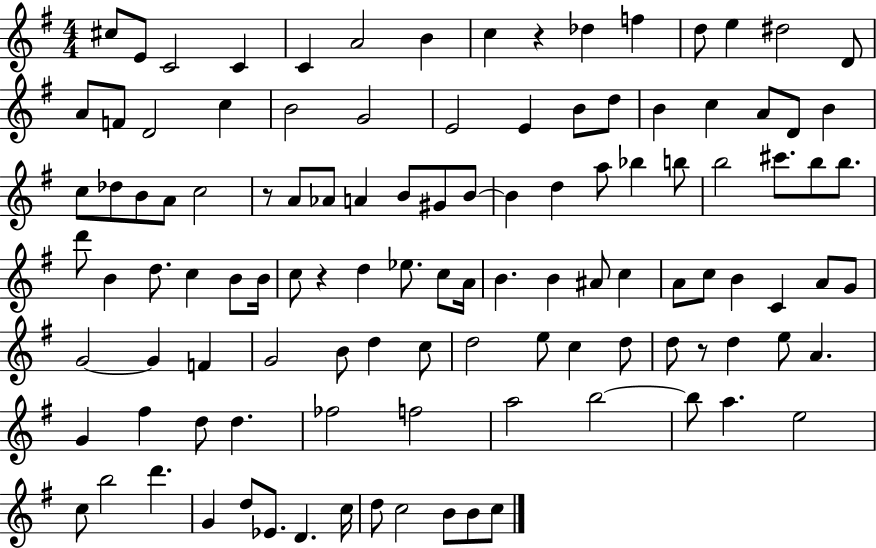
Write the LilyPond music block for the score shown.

{
  \clef treble
  \numericTimeSignature
  \time 4/4
  \key g \major
  cis''8 e'8 c'2 c'4 | c'4 a'2 b'4 | c''4 r4 des''4 f''4 | d''8 e''4 dis''2 d'8 | \break a'8 f'8 d'2 c''4 | b'2 g'2 | e'2 e'4 b'8 d''8 | b'4 c''4 a'8 d'8 b'4 | \break c''8 des''8 b'8 a'8 c''2 | r8 a'8 aes'8 a'4 b'8 gis'8 b'8~ | b'4 d''4 a''8 bes''4 b''8 | b''2 cis'''8. b''8 b''8. | \break d'''8 b'4 d''8. c''4 b'8 b'16 | c''8 r4 d''4 ees''8. c''8 a'16 | b'4. b'4 ais'8 c''4 | a'8 c''8 b'4 c'4 a'8 g'8 | \break g'2~ g'4 f'4 | g'2 b'8 d''4 c''8 | d''2 e''8 c''4 d''8 | d''8 r8 d''4 e''8 a'4. | \break g'4 fis''4 d''8 d''4. | fes''2 f''2 | a''2 b''2~ | b''8 a''4. e''2 | \break c''8 b''2 d'''4. | g'4 d''8 ees'8. d'4. c''16 | d''8 c''2 b'8 b'8 c''8 | \bar "|."
}